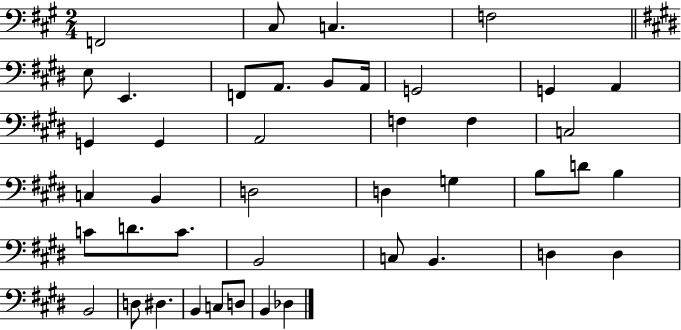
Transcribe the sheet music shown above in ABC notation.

X:1
T:
M:2/4
L:1/8
K:A clef=bass
=F,,4 | C, =C,3 | =F,4 ||
K:E clef=bass
E, E,,3 | =F,, A,,3/2 B,, A,,/2 | =G,,4 | =G,,2 A,,2 |
=G,,2 =G,,2 | A,,4 | =F,2 =F,2 | =C,4 |
=C,2 B,,2 | =D,4 | =D,2 =G,2 | B, =D B,2 |
=C =D3/2 =C3/2 | B,,4 | =C, B,,3 | =D,2 =D,2 |
B,,4 | =D, ^D,3 | B,,2 =C, =D, | B,,2 _D,2 |]